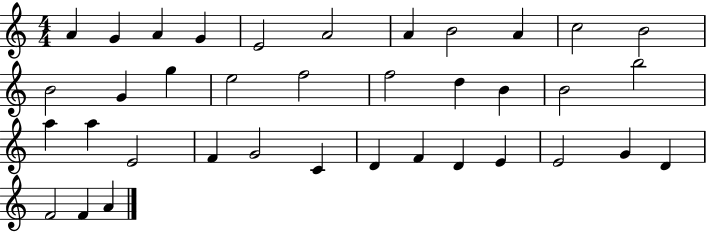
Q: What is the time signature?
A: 4/4